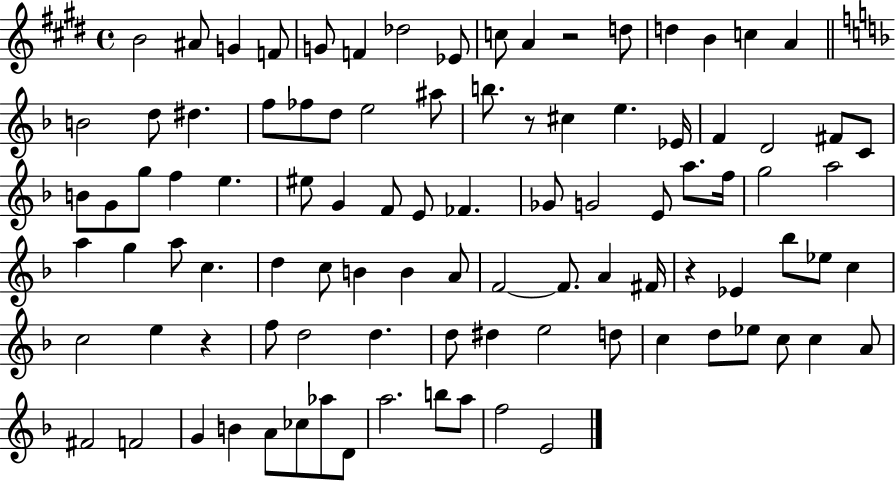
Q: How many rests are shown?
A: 4